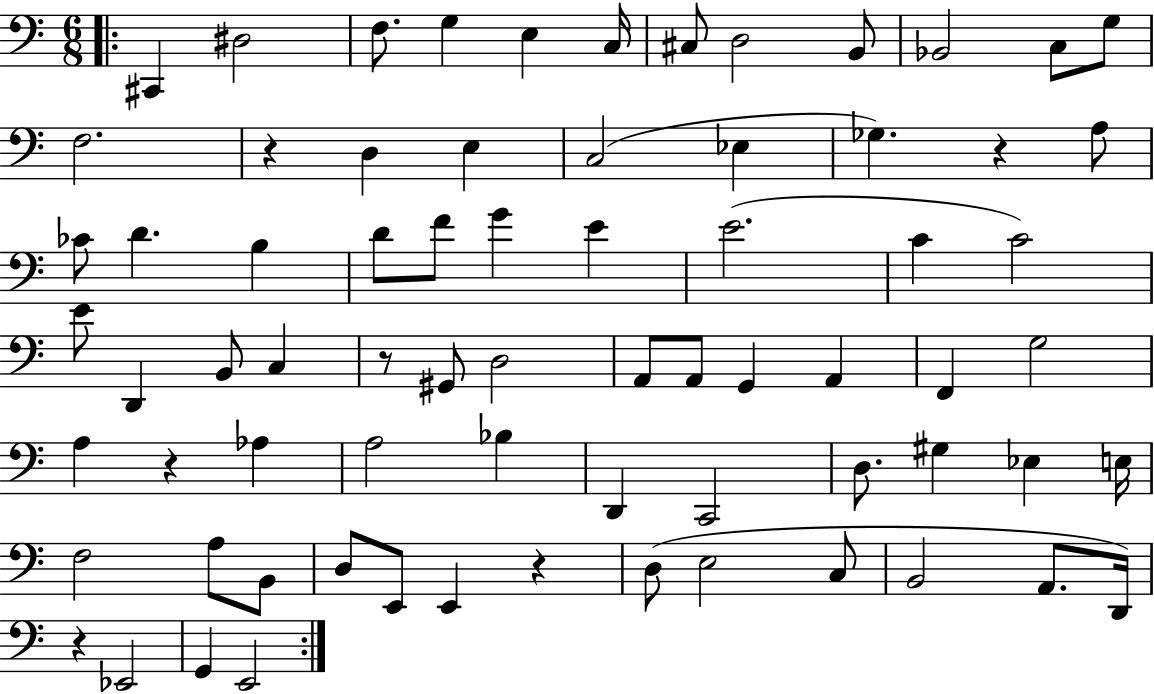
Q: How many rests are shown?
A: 6